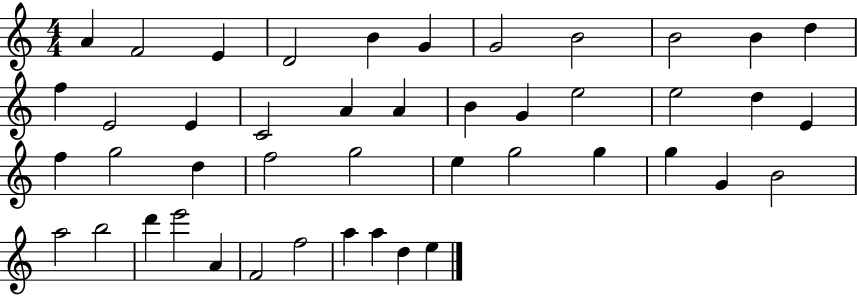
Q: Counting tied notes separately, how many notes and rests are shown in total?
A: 45